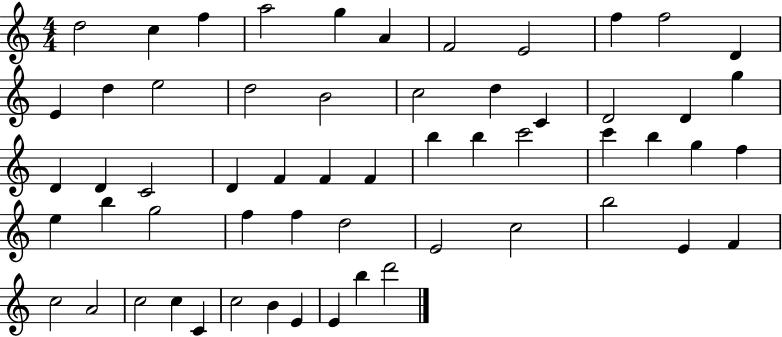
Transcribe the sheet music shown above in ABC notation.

X:1
T:
M:4/4
L:1/8
K:C
d4 c2 f2 | a4 g2 A2 | F4 E4 | f2 f4 D2 |
E2 d2 e4 | d4 B4 | c4 d2 C2 | D4 D2 g2 |
D2 D2 C4 | D2 F2 F2 F2 | b2 b2 c'4 | c'2 b2 g2 f2 |
e2 b2 g4 | f2 f2 d4 | E4 c4 | b4 E2 F2 |
c4 A4 | c4 c2 C2 | c4 B2 E2 | E2 b2 d'4 |]